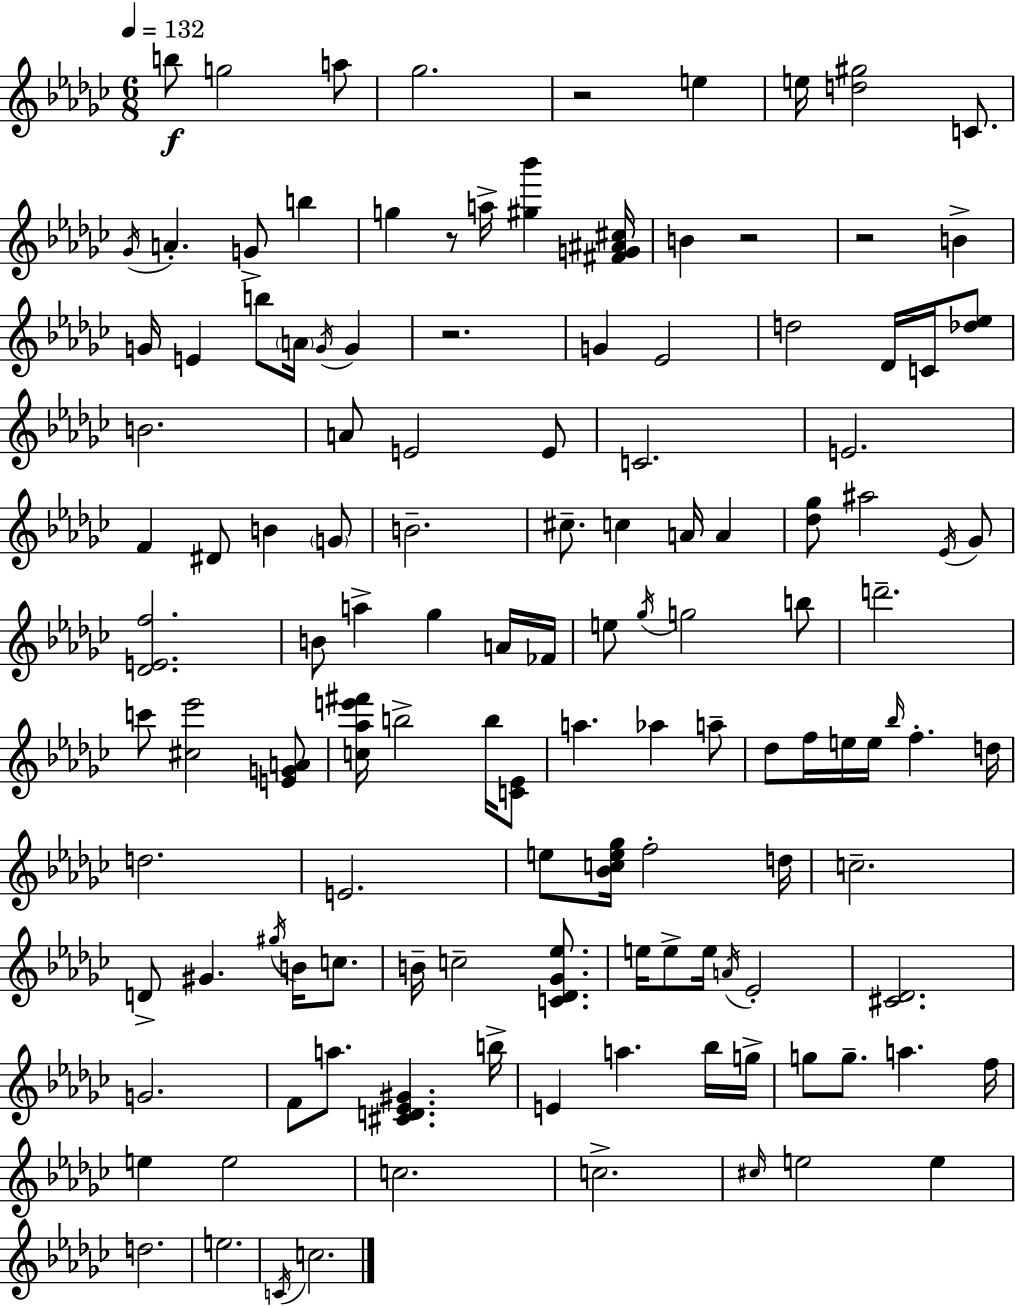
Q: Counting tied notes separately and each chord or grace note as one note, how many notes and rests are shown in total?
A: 127